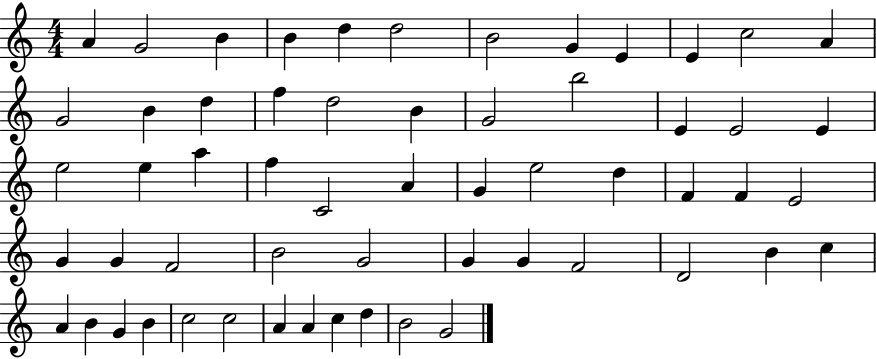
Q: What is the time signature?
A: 4/4